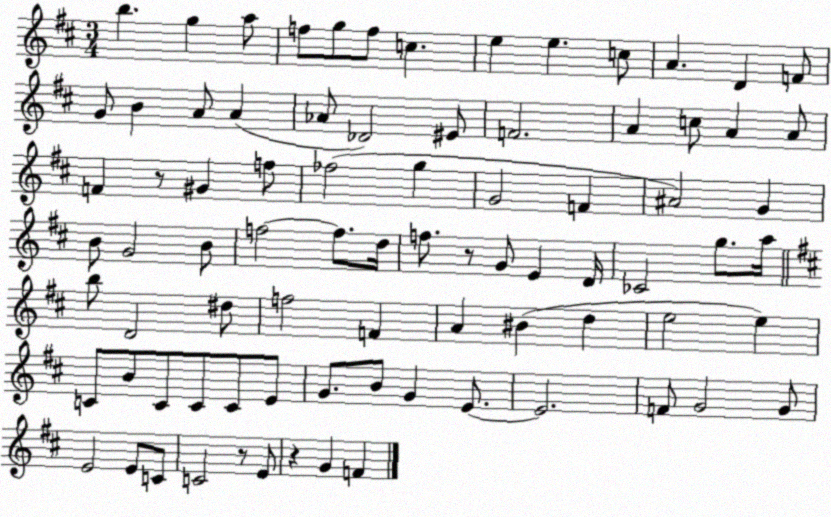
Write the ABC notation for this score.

X:1
T:
M:3/4
L:1/8
K:D
b3 g2 a | =f g =f =c3 | e2 e3 =c | A3 D2 =F |
G B2 A (A2 | _A _D4) ^E | =F6 | A2 =c A2 A |
=F2 z ^G2 =f | (_f4 g2 | G4 =F2 | ^A4) G2 |
B G4 B | =f4- =f3/2 d/2 | =f3/2 z G E2 D/2 | _C4 g3/2 a/2 ||
K:D
b D4 ^d | =f4 =F2 | A2 (^B2 d2 | e4 e2) |
=C B =C =C =C E | G3/2 B G2 E3/2- | E6 | =F G4 G |
E4 E =C | =C4 z E | z2 G2 =F2 |]